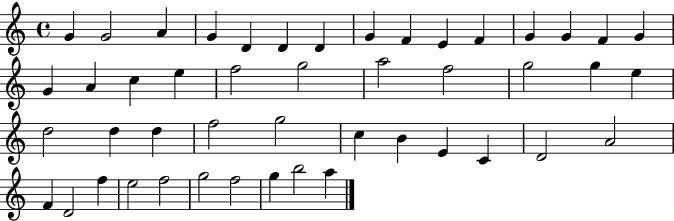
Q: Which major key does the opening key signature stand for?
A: C major